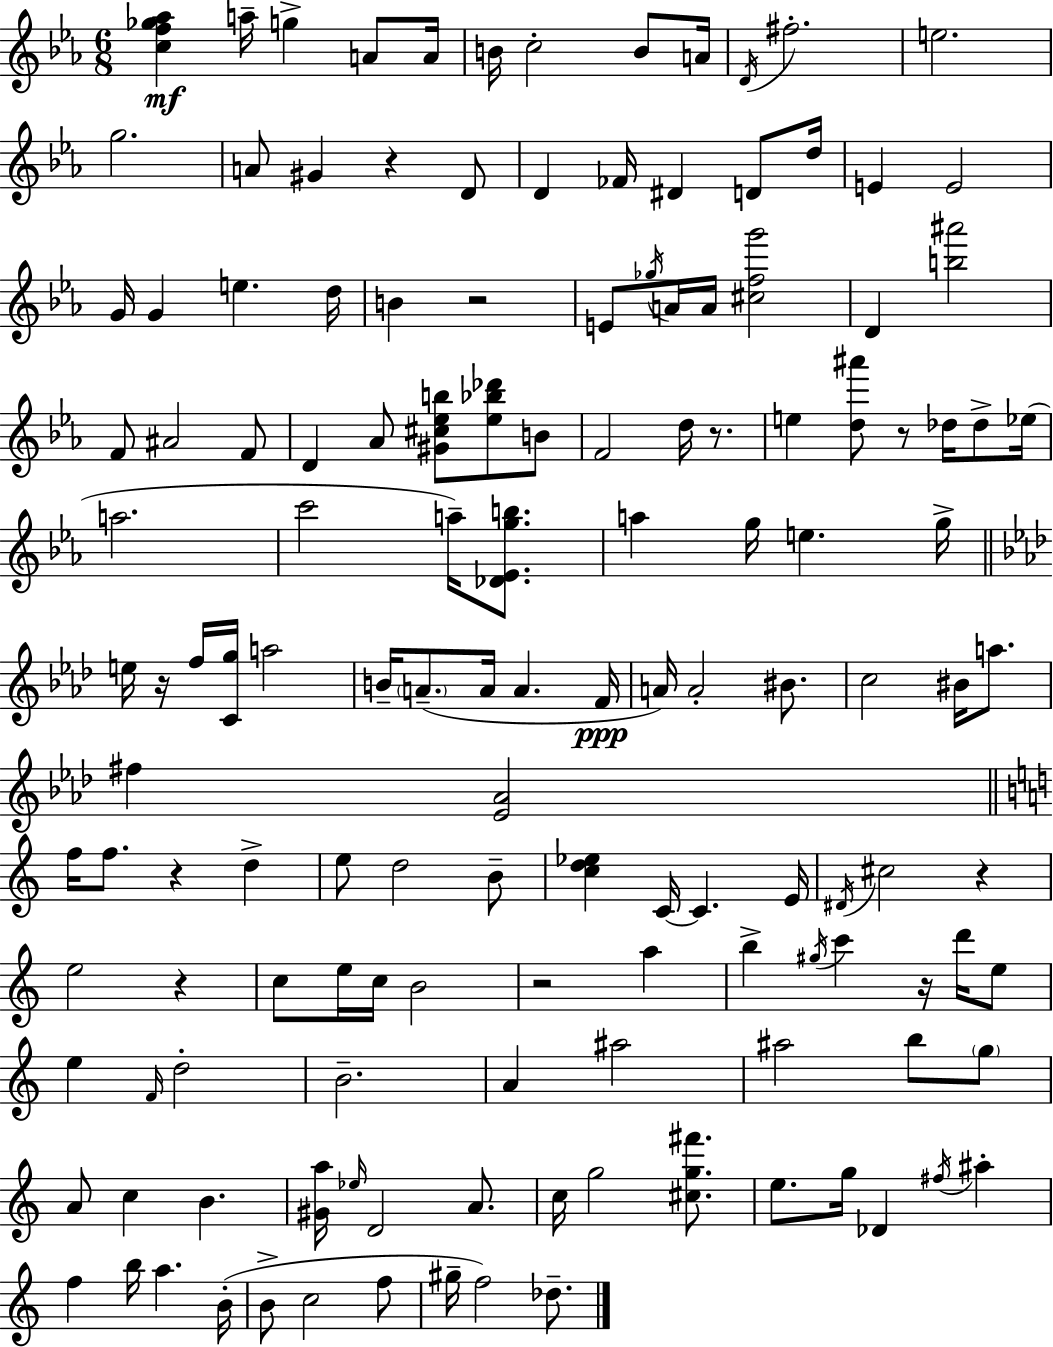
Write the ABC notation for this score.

X:1
T:
M:6/8
L:1/8
K:Cm
!mf![cf_ga]2 !tenuto!=a/2 !accent!=g2 =A =A/2 | =B/2 .c4 =B =A/2 | {/D/2} .^f6 | =e6 |
g6 | =A ^G2 z2 D | D2 _F/2 ^D2 =D =d/2 | =E2 =E4 |
G/2 G2 =e3 d/2 | =B2 z4 | =E {/_g/2} =A/2 =A/2 [^cf=g']4 | D2 [=b^a']4 |
F ^A4 F | D2 A [^G^ce=b] [e_b_d'] =B | F4 d/2 z3/2 | =e2 [d^a'] z _d/2 !accent!_d (_e/2 |
=a6 | c'4 !tenuto!=a/2) [_DEg=b]3/2 | =a2 g/2 =e3 !accent!g/2 ||
K:Ab
=e/2 z/2 f/2 [Cg]/2 =a4 | !tenuto!=B/2 (!tenuto!=A3/2 =A/2 =A3 !ppp!F/2 | =A/2) .=A4 ^B3/2 | c4 ^B/2 =a3/2 |
^f2 [EA]4 ||
K:Am
f/2 f3/2 z2 !accent!d2 | e d4 !tenuto!B | [cd_e]2 C/2- C3 =E/2 | {/^D/2} ^c4 z2 |
e4 z2 | c e/2 c/2 B4 | z4 a2 | !accent!b2 {/^g/2} c'2 z/2 d'/2 e |
e2 {F/2} .d4 | !tenuto!B6 | A2 ^a4 | ^a4 b g |
A c2 B3 | [^Ga]/2 {_e/2} D4 A3/2 | c/2 g4 [^cg^f']3/2 | e3/2 g/2 _D2 {/^f/2} .^a2 |
f2 b/2 a3 (.B/2 | !accent!B c4 f | !tenuto!^g/2 f4) !tenuto!_d3/2 |]